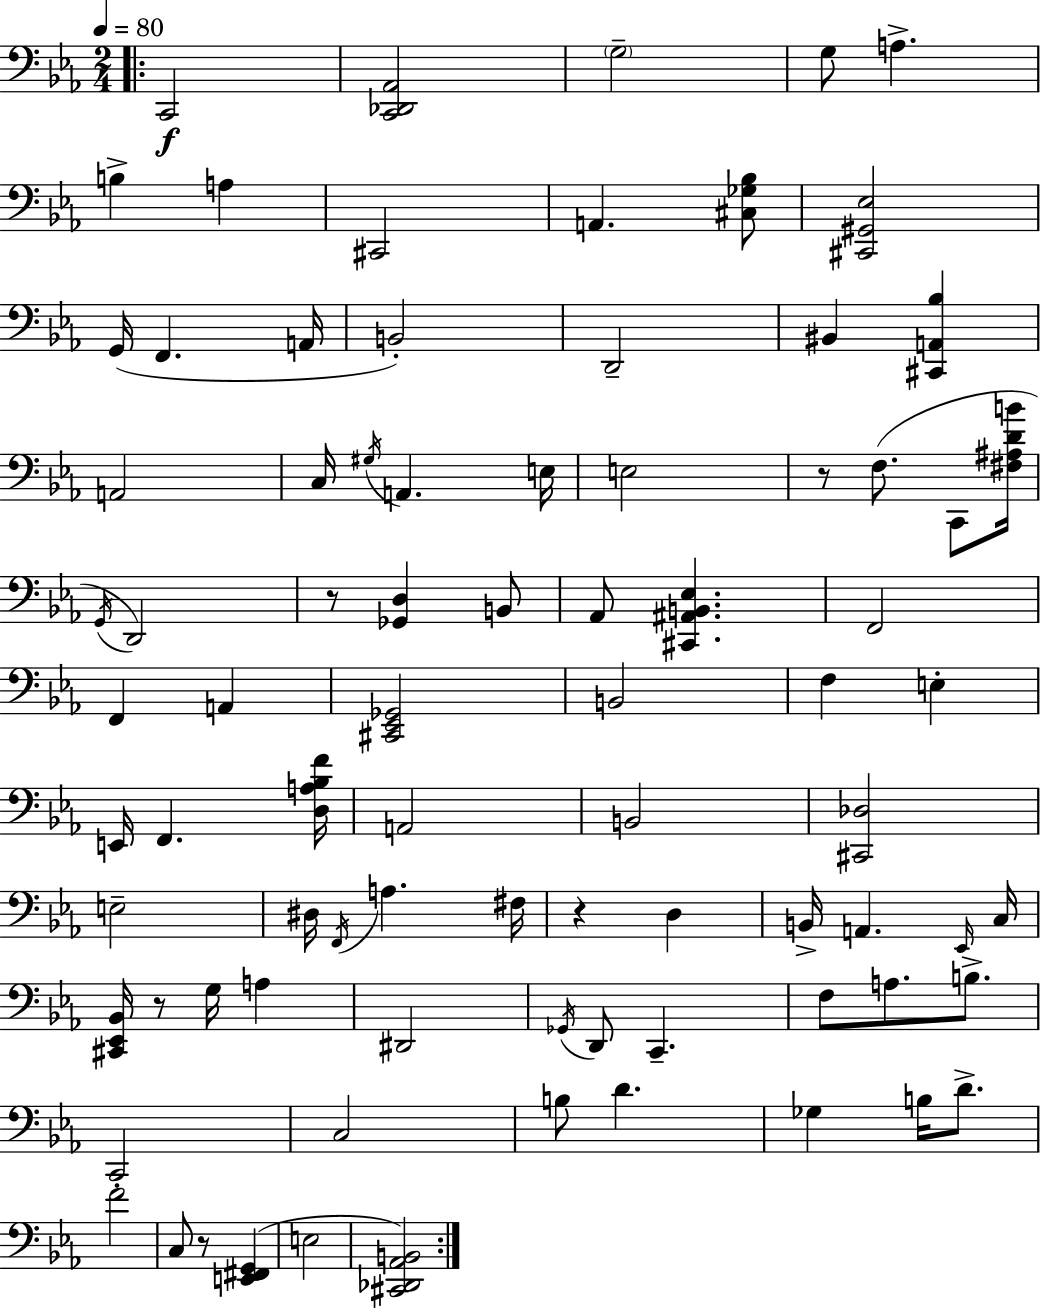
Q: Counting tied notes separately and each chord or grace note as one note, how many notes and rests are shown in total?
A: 83